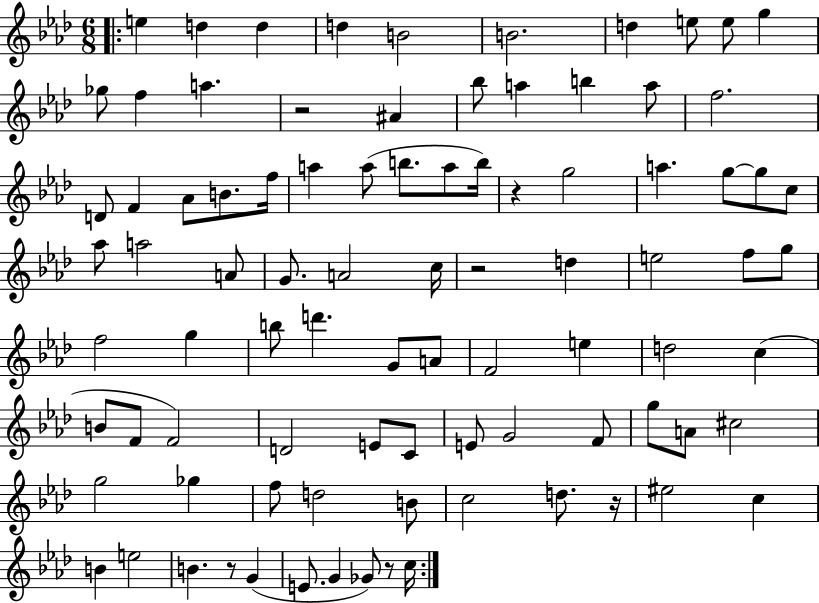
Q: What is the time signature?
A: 6/8